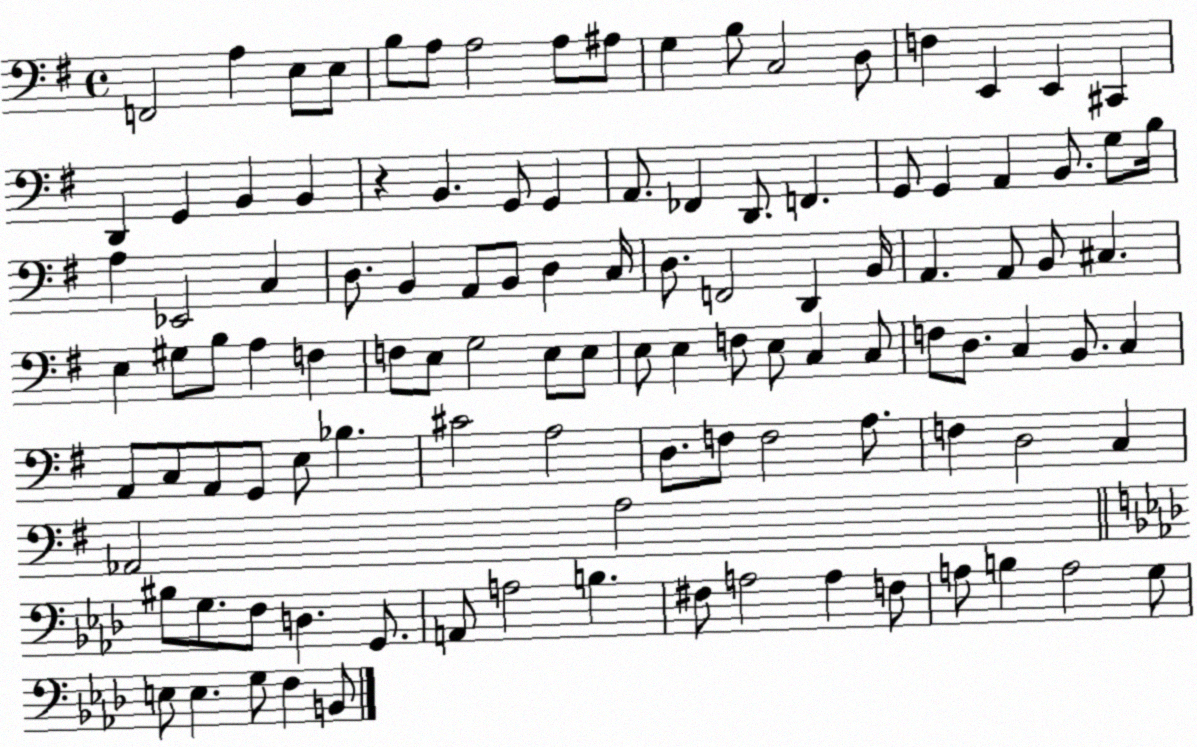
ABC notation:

X:1
T:
M:C
L:1/8
K:G clef=bass
=F,,4 A,2 E, E, | B, A, A,4 A, ^A, | G,2 B, C,4 D, | =F,2 E,,2 E,,2 ^C,,2 |
D,,2 G,,2 B,,2 B,,2 | z2 B,,3 G,, G,,2 | A,,3/2 _F,,2 D,,3/2 =F,,3 | G,, G,,2 A,,2 B,,3/2 G, B,/2 |
A,2 _E,,4 C,2 | D,3/2 B,,2 A,, B,, D,2 C,/2 | D,3/2 =F,,4 D,,2 B,,/2 | A,,3 A,, B,, ^C,3 |
E,2 ^G, B, A,2 =F,2 | =F, E, G,4 E, E, | E, E,2 =F, E, C,2 C, | =F, D,3/2 C,2 B,,3/2 C,2 |
A,, C, A,, G,, E, _B,3 | ^C4 A,4 | D,3/2 =F, =F,4 A,3/2 | =F,2 D,4 C,2 |
_A,,4 =A,4 ||
K:Ab clef=bass
^B, G,3/2 F, =D,3 G,,3/2 | =A,, =A,4 =B,3 | ^F, =A,4 =A,2 =F, | =A, =B,2 =A,4 G, |
=E, =E,3 G, F,2 =B,, |]